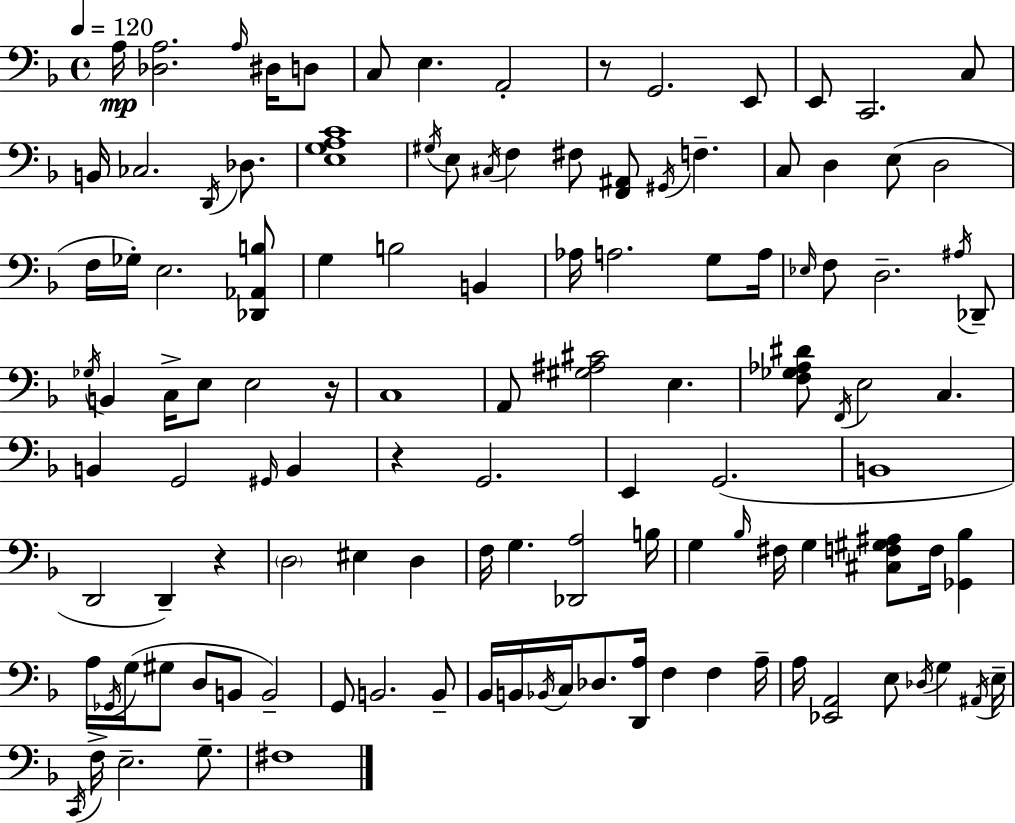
{
  \clef bass
  \time 4/4
  \defaultTimeSignature
  \key f \major
  \tempo 4 = 120
  a16\mp <des a>2. \grace { a16 } dis16 d8 | c8 e4. a,2-. | r8 g,2. e,8 | e,8 c,2. c8 | \break b,16 ces2. \acciaccatura { d,16 } des8. | <e g a c'>1 | \acciaccatura { gis16 } e8 \acciaccatura { cis16 } f4 fis8 <f, ais,>8 \acciaccatura { gis,16 } f4.-- | c8 d4 e8( d2 | \break f16 ges16-.) e2. <des, aes, b>8 | g4 b2 b,4 | aes16 a2. g8 a16 | \grace { ees16 } f8 d2.-- \acciaccatura { ais16 } des,8-- | \break \acciaccatura { ges16 } b,4 c16-> e8 e2 r16 | c1 | a,8 <gis ais cis'>2 e4. | <f ges aes dis'>8 \acciaccatura { f,16 } e2 c4. | \break b,4 g,2 \grace { gis,16 } b,4 | r4 g,2. | e,4 g,2.( | b,1 | \break d,2 d,4--) r4 | \parenthesize d2 eis4 d4 | f16 g4. <des, a>2 b16 | g4 \grace { bes16 } fis16 g4 <cis f gis ais>8 f16 <ges, bes>4 | \break a16 \acciaccatura { ges,16 } g16( gis8 d8 b,8 b,2--) | g,8 b,2. b,8-- | bes,16 b,16 \acciaccatura { bes,16 } c16 des8. <d, a>16 f4 f4 a16-- | a16 <ees, a,>2 e8 \acciaccatura { des16 } g4 \acciaccatura { ais,16 } e16-- | \break \acciaccatura { c,16 } f16-> e2.-- g8.-- | fis1 | \bar "|."
}